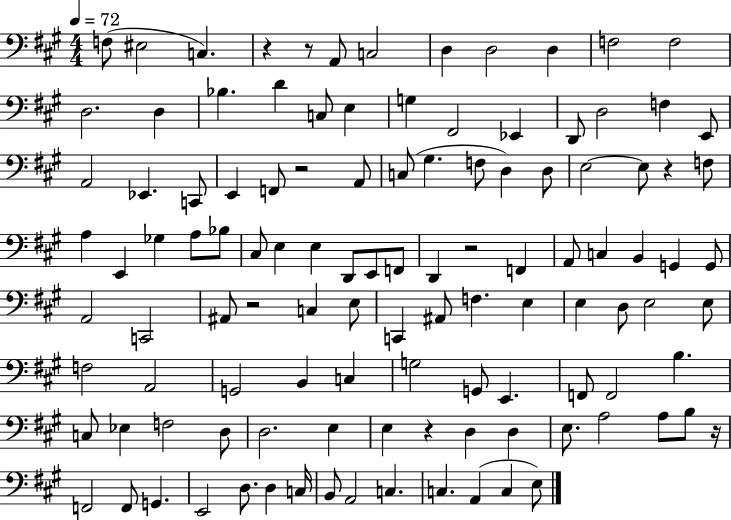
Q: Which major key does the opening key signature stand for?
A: A major